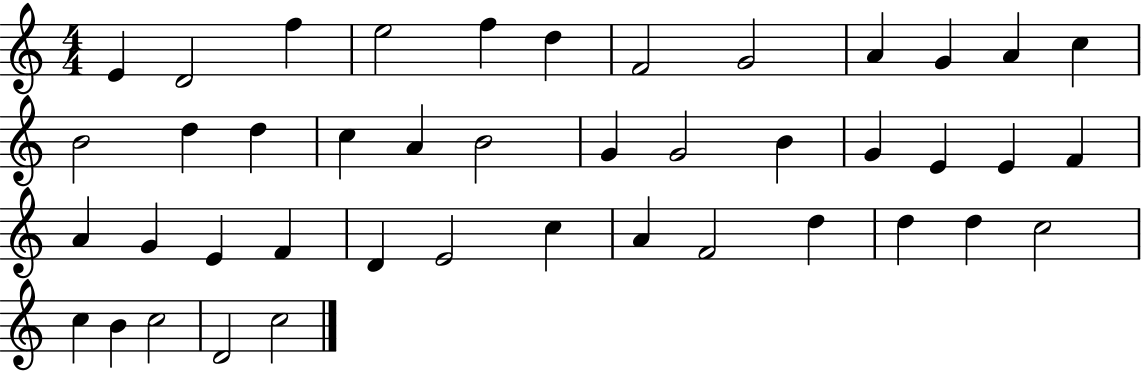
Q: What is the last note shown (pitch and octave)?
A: C5